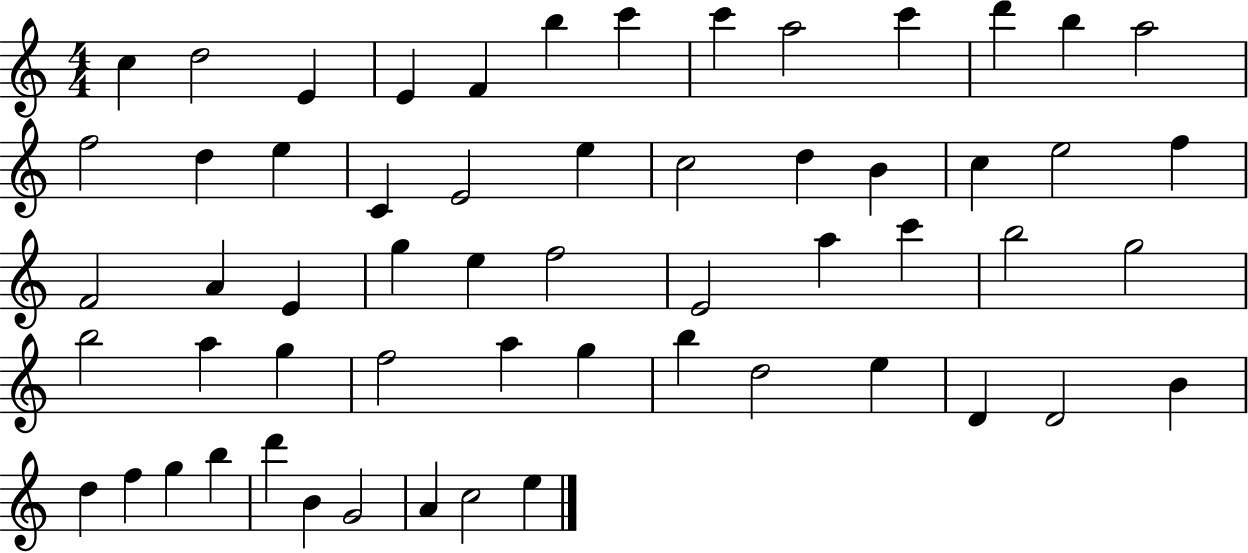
C5/q D5/h E4/q E4/q F4/q B5/q C6/q C6/q A5/h C6/q D6/q B5/q A5/h F5/h D5/q E5/q C4/q E4/h E5/q C5/h D5/q B4/q C5/q E5/h F5/q F4/h A4/q E4/q G5/q E5/q F5/h E4/h A5/q C6/q B5/h G5/h B5/h A5/q G5/q F5/h A5/q G5/q B5/q D5/h E5/q D4/q D4/h B4/q D5/q F5/q G5/q B5/q D6/q B4/q G4/h A4/q C5/h E5/q